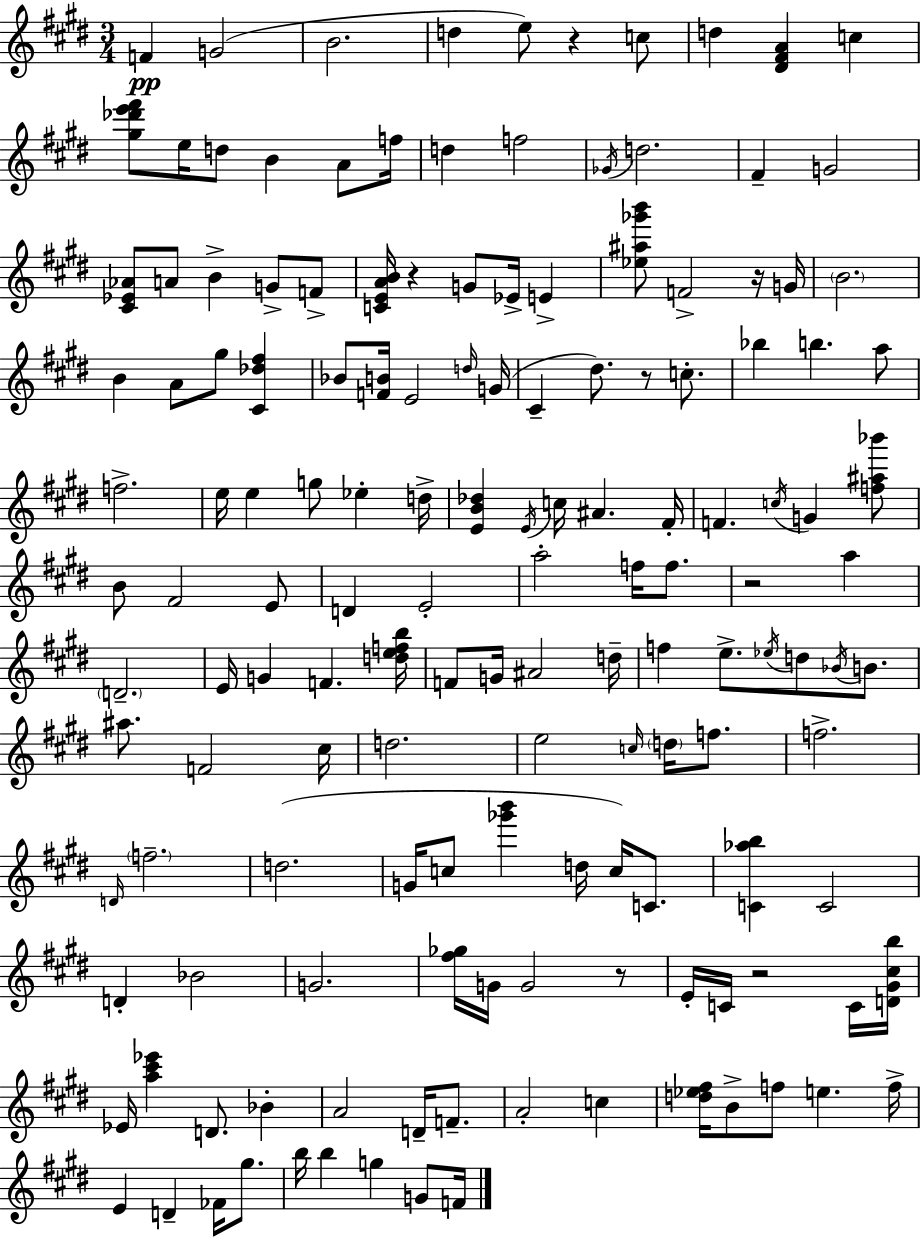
F4/q G4/h B4/h. D5/q E5/e R/q C5/e D5/q [D#4,F#4,A4]/q C5/q [G#5,Db6,E6,F#6]/e E5/s D5/e B4/q A4/e F5/s D5/q F5/h {Gb4/s} D5/h. F#4/q G4/h [C#4,Eb4,Ab4]/e A4/e B4/q G4/e F4/e [C4,E4,A4,B4]/s R/q G4/e Eb4/s E4/q [Eb5,A#5,Gb6,B6]/e F4/h R/s G4/s B4/h. B4/q A4/e G#5/e [C#4,Db5,F#5]/q Bb4/e [F4,B4]/s E4/h {D5/s} G4/s C#4/q D#5/e. R/e C5/e. Bb5/q B5/q. A5/e F5/h. E5/s E5/q G5/e Eb5/q D5/s [E4,B4,Db5]/q {E4/s} C5/s A#4/q. F#4/s F4/q. {C5/s} G4/q [F5,A#5,Bb6]/e B4/e F#4/h E4/e D4/q E4/h A5/h F5/s F5/e. R/h A5/q D4/h. E4/s G4/q F4/q. [D5,E5,F5,B5]/s F4/e G4/s A#4/h D5/s F5/q E5/e. {Eb5/s} D5/e {Bb4/s} B4/e. A#5/e. F4/h C#5/s D5/h. E5/h {C5/s} D5/s F5/e. F5/h. {D4/s} F5/h. D5/h. G4/s C5/e [Gb6,B6]/q D5/s C5/s C4/e. [C4,Ab5,B5]/q C4/h D4/q Bb4/h G4/h. [F#5,Gb5]/s G4/s G4/h R/e E4/s C4/s R/h C4/s [D4,G#4,C#5,B5]/s Eb4/s [A5,C#6,Eb6]/q D4/e. Bb4/q A4/h D4/s F4/e. A4/h C5/q [D5,Eb5,F#5]/s B4/e F5/e E5/q. F5/s E4/q D4/q Fb4/s G#5/e. B5/s B5/q G5/q G4/e F4/s